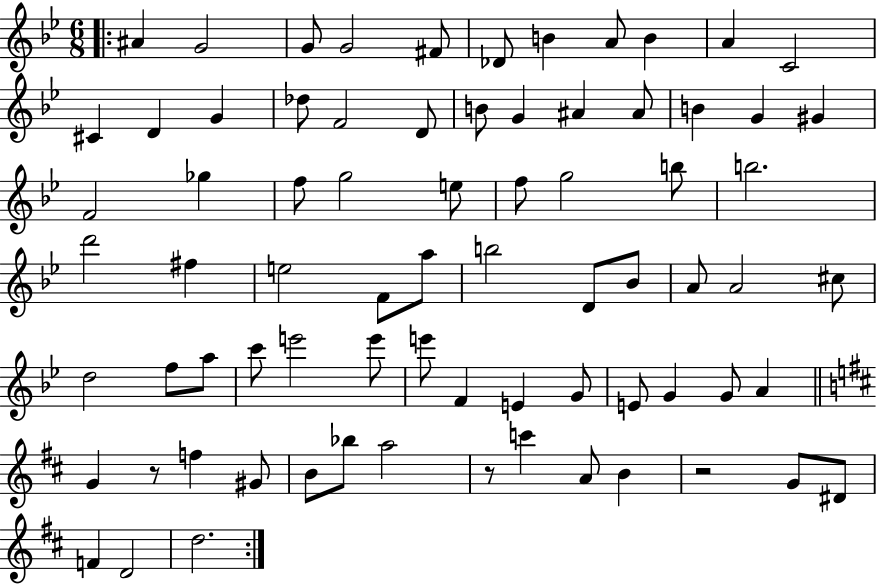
X:1
T:
M:6/8
L:1/8
K:Bb
|: ^A2 G4 | G G4 ^F | _D =B2 A =B2 | A2 C4 |
^C2 D2 G2 | _d F4 =D | =B G2 ^A2 ^A | =B2 G2 ^G2 |
F4 _g2 | f g4 =e | f g4 =b | =b6 |
d'4 ^f2 | =e4 F a | =b4 D _B | A A4 ^c |
d4 f a | c' =e'4 =e' | =e' F2 =E2 G | =E G2 G A2 ||
K:D
G2 z =f2 ^G | B _b a4 | z =c'2 A B2 | z4 G ^D |
=F2 D4 | d6 :|